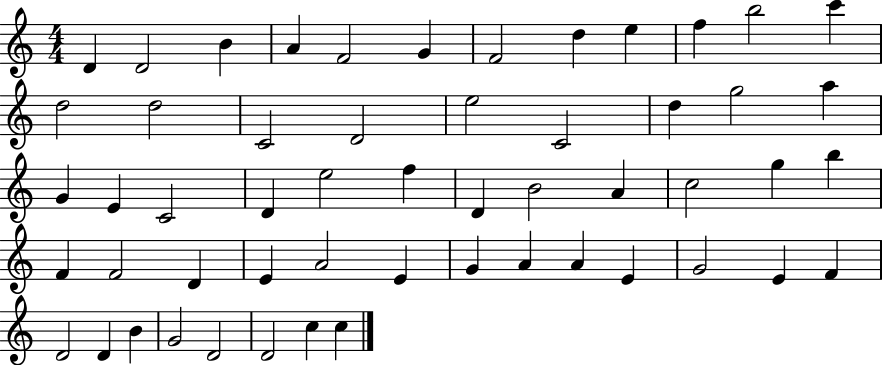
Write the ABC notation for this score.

X:1
T:
M:4/4
L:1/8
K:C
D2 D4 B2 | A2 F4 G2 | F4 d2 e2 | f2 b4 c'2 |
d4 d4 | C4 D4 | e4 C4 | d2 g4 a2 |
G2 E2 C4 | D2 e4 f2 | D2 B4 A2 | c4 g2 b2 |
F2 F4 D2 | E2 A4 E2 | G2 A2 A2 E2 | G4 E2 F2 |
D4 D2 B2 | G4 D4 | D4 c2 c2 |]